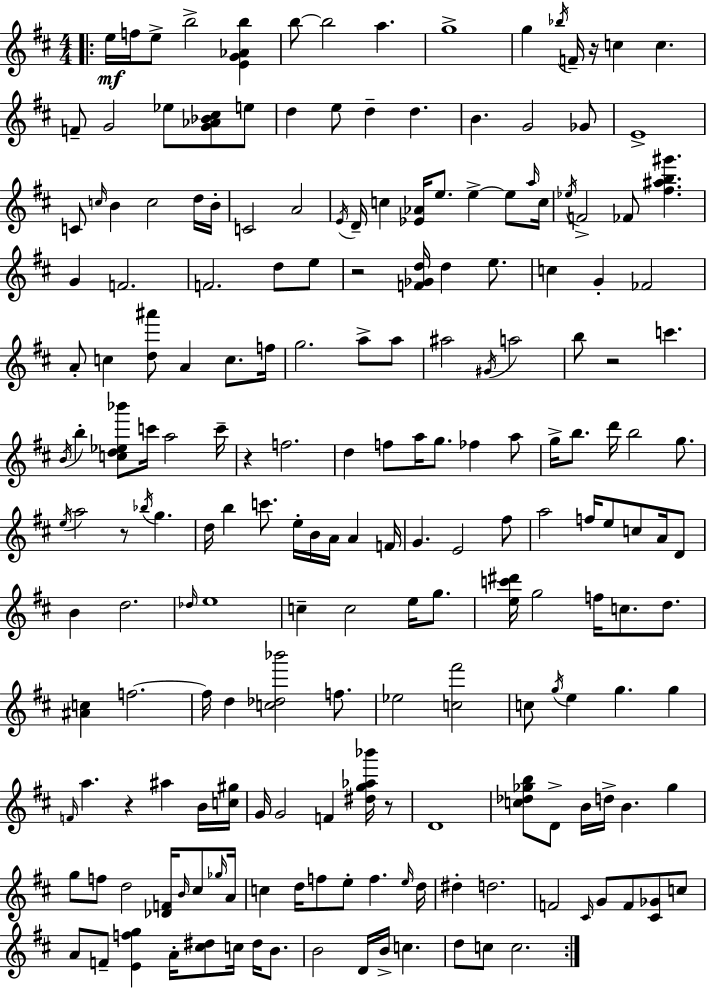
X:1
T:
M:4/4
L:1/8
K:D
|: !mf!e/2 =f/2 !accent!e !accent!b4 [EG_Ab]2 | b- b4 a3 | !accent!g8 | g2 {/_b/2} !tenuto!=F/2 z/2 =c2 =c3 |
!tenuto!=F G4 _e [G_A_Bc] =e | d2 e !tenuto!d2 d3 | B3 G4 _G | !accent!E8 |
=C {=c/2} B2 =c4 d/2 .B/2 | =C4 A4 | {/E/2} !tenuto!D/2 =c2 [_E_A]/2 =e3/2 !accent!=e2- =e {=a/2} =c/2 | {/_e/2} !accent!=F4 _F [^f^ab^g']3 |
G2 =F6 | =F6 d e | z4 [=F_Gd]/2 d2 e3/2 | =c2 .G2 _F4 |
.A =c2 [d^a'] =A2 =c3/2 =f/2 | g6 !accent!a a | ^a4 {/^G/2} =a4 | b z4 =c'3 |
{/B/2} .b2 [=cd_e_b'] =c'/2 a4 !tenuto!=c'/2 | z2 =f6 | d2 =f a/2 g3/2 _f2 a | !accent!g/2 b3/2 d'/2 b4 g3/2 |
{/e/2} a4 z {/_b/2} g3 | d/2 b2 =c'3/2 .e/2 B/2 A/2 A2 =F/2 | G3 E4 f | a4 =f/2 e =c A/2 D |
B2 d6 | {_d/2} e8 | !tenuto!=c2 =c4 e/2 g3/2 | [e=c'^d']/2 g4 =f/2 =c3/2 =d3/2 |
[^A=c]2 =f6- | =f/2 d2 [=c_d_b']4 =f3/2 | _e4 [=cf']4 | =c {/g/2} e2 g3 g2 |
{=F/2} a3 z2 ^a2 B/2 [=c^g]/2 | G/2 G4 =F2 [^dg_a_b']/2 z | D8 | [=c_d_gb] !accent!=D B/2 !accent!=d/2 B3 _g2 |
g =f d4 [_D=F]/2 {B/2} c {_g/2} A/2 | =c2 d/2 =f .e =f3 {e/2} d/2 | .^d2 =d6 | =F4 {C/2} G =F [C_G] =c |
A !tenuto!=F [E=fg]2 .A/2 [c^d] =c/2 ^d/2 B3/2 | B4 D/2 !accent!B/2 =c3 | d =c =c6 :|